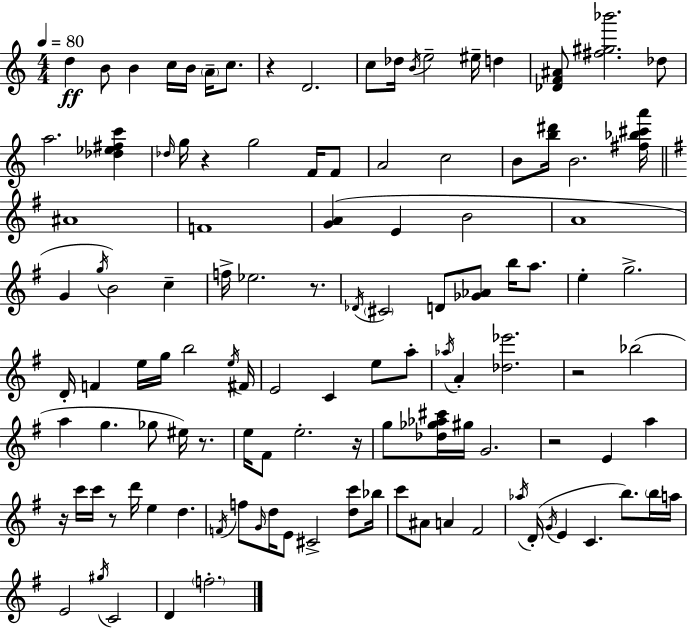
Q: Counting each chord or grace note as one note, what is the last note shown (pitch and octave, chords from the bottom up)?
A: F5